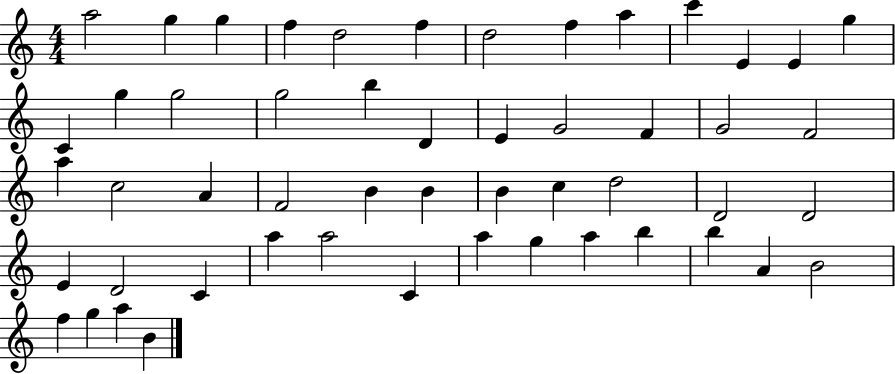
X:1
T:
M:4/4
L:1/8
K:C
a4 g2 g2 | f2 d4 f2 | d4 f2 a2 | c'2 E2 E2 g2 |
C2 g2 g4 | g4 b2 D2 | E2 G4 F2 | G4 F4 |
a2 c4 A2 | F4 B2 B2 | B2 c2 d4 | D4 D4 |
E2 D4 C2 | a2 a4 C2 | a2 g2 a2 b2 | b2 A2 B4 |
f2 g2 a2 B2 |]